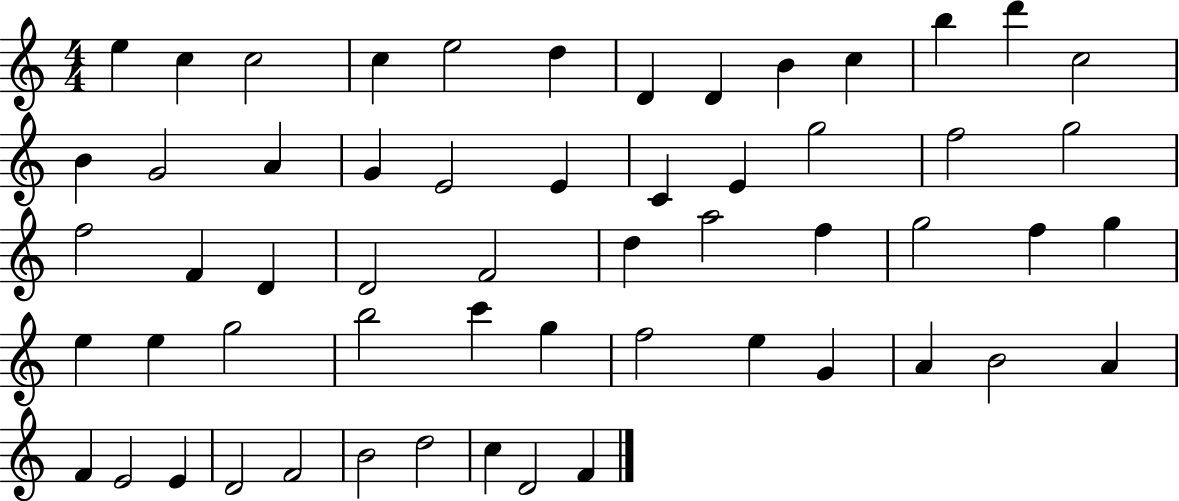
{
  \clef treble
  \numericTimeSignature
  \time 4/4
  \key c \major
  e''4 c''4 c''2 | c''4 e''2 d''4 | d'4 d'4 b'4 c''4 | b''4 d'''4 c''2 | \break b'4 g'2 a'4 | g'4 e'2 e'4 | c'4 e'4 g''2 | f''2 g''2 | \break f''2 f'4 d'4 | d'2 f'2 | d''4 a''2 f''4 | g''2 f''4 g''4 | \break e''4 e''4 g''2 | b''2 c'''4 g''4 | f''2 e''4 g'4 | a'4 b'2 a'4 | \break f'4 e'2 e'4 | d'2 f'2 | b'2 d''2 | c''4 d'2 f'4 | \break \bar "|."
}